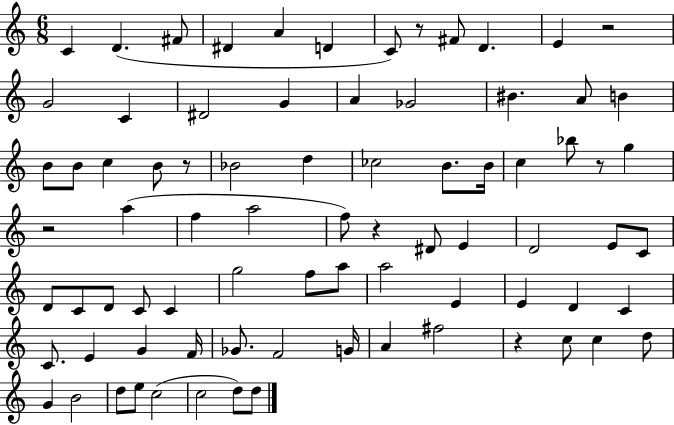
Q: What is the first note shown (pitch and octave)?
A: C4